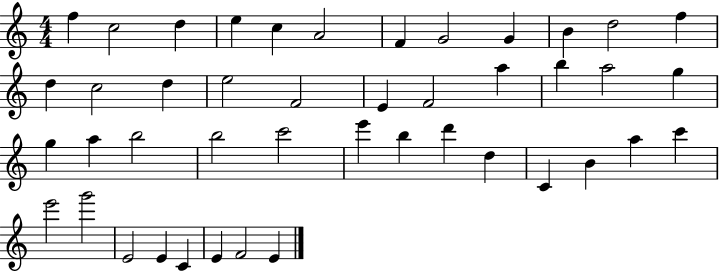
{
  \clef treble
  \numericTimeSignature
  \time 4/4
  \key c \major
  f''4 c''2 d''4 | e''4 c''4 a'2 | f'4 g'2 g'4 | b'4 d''2 f''4 | \break d''4 c''2 d''4 | e''2 f'2 | e'4 f'2 a''4 | b''4 a''2 g''4 | \break g''4 a''4 b''2 | b''2 c'''2 | e'''4 b''4 d'''4 d''4 | c'4 b'4 a''4 c'''4 | \break e'''2 g'''2 | e'2 e'4 c'4 | e'4 f'2 e'4 | \bar "|."
}